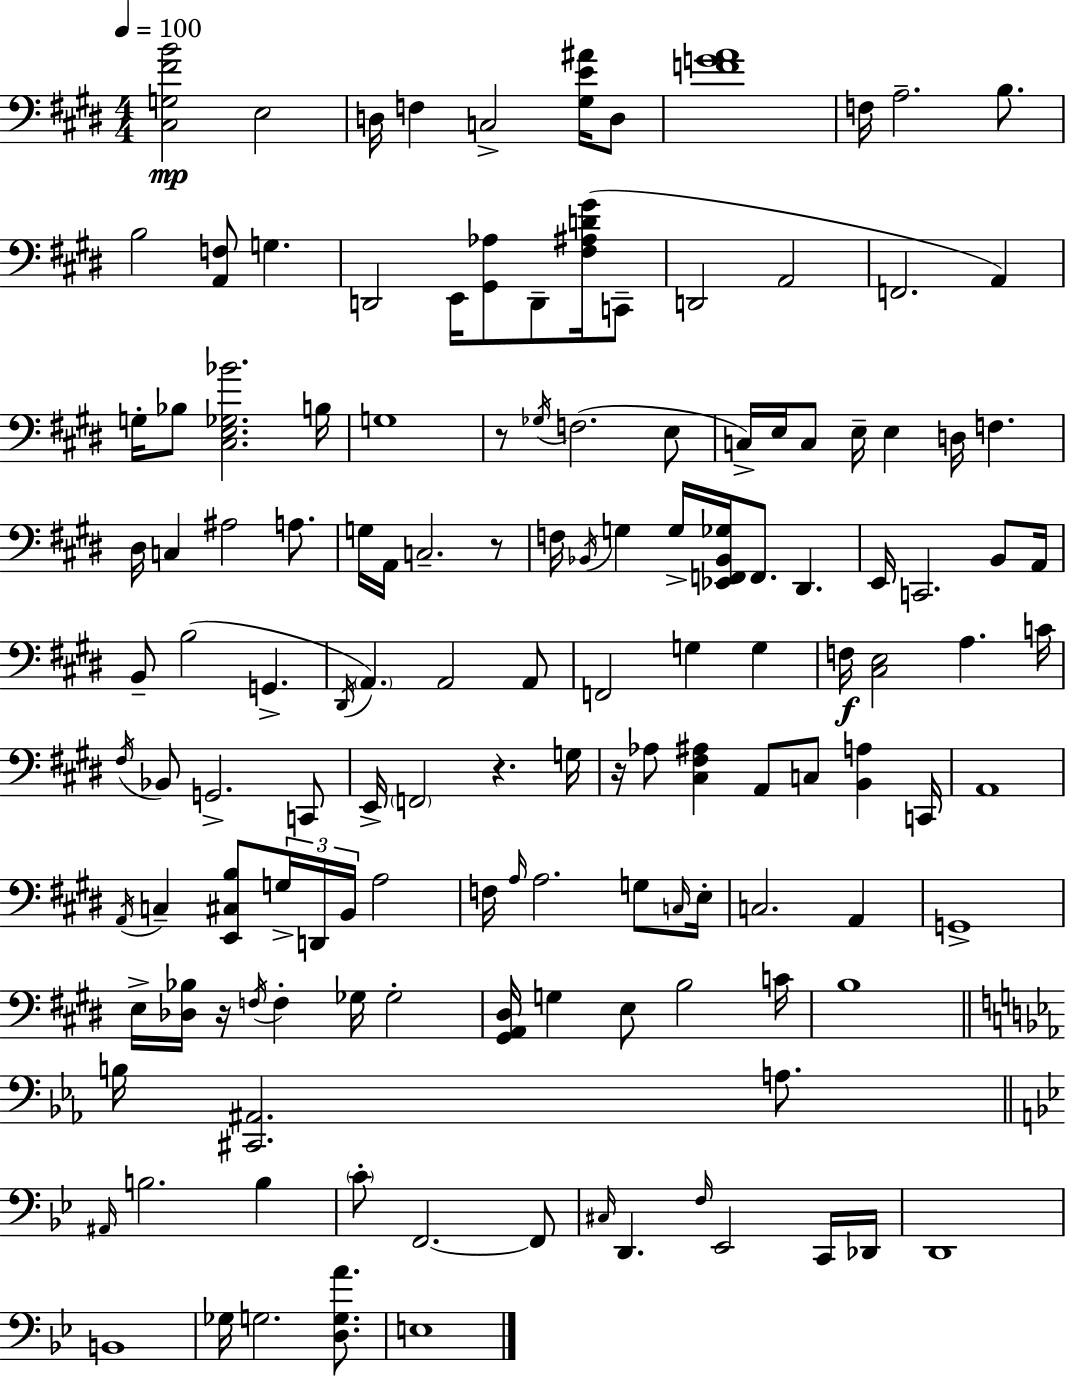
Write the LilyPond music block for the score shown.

{
  \clef bass
  \numericTimeSignature
  \time 4/4
  \key e \major
  \tempo 4 = 100
  <cis g fis' b'>2\mp e2 | d16 f4 c2-> <gis e' ais'>16 d8 | <f' g' a'>1 | f16 a2.-- b8. | \break b2 <a, f>8 g4. | d,2 e,16 <gis, aes>8 d,8-- <fis ais d' gis'>16( c,8-- | d,2 a,2 | f,2. a,4) | \break g16-. bes8 <cis e ges bes'>2. b16 | g1 | r8 \acciaccatura { ges16 }( f2. e8 | c16->) e16 c8 e16-- e4 d16 f4. | \break dis16 c4 ais2 a8. | g16 a,16 c2.-- r8 | f16 \acciaccatura { bes,16 } g4 g16-> <ees, f, bes, ges>16 f,8. dis,4. | e,16 c,2. b,8 a,16 | \break b,8-- b2( g,4.-> | \acciaccatura { dis,16 } \parenthesize a,4.) a,2 a,8 | f,2 g4 g4 | f16\f <cis e>2 a4. c'16 | \break \acciaccatura { fis16 } bes,8 g,2.-> c,8 | e,16-> \parenthesize f,2 r4. g16 | r16 aes8 <cis fis ais>4 a,8 c8 <b, a>4 c,16 | a,1 | \break \acciaccatura { a,16 } c4-- <e, cis b>8 \tuplet 3/2 { g16-> d,16 b,16 } a2 | f16 \grace { a16 } a2. g8 \grace { c16 } e16-. | c2. a,4 | g,1-> | \break e16-> <des bes>16 r16 \acciaccatura { f16 } f4-. ges16 ges2-. | <gis, a, dis>16 g4 e8 b2 c'16 | b1 | \bar "||" \break \key c \minor b16 <cis, ais,>2. a8. | \bar "||" \break \key bes \major \grace { ais,16 } b2. b4 | \parenthesize c'8-. f,2.~ f,8 | \grace { cis16 } d,4. \grace { f16 } ees,2 c,16 des,16 | d,1 | \break b,1 | ges16 g2. <d g a'>8. | e1 | \bar "|."
}